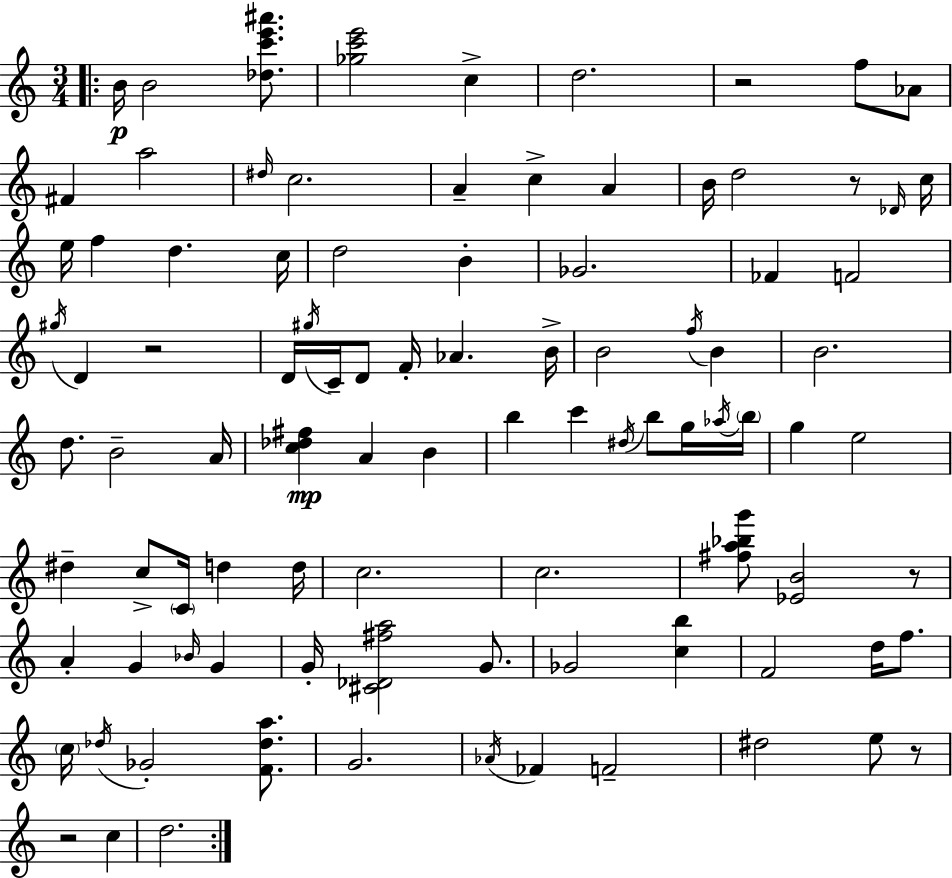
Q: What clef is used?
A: treble